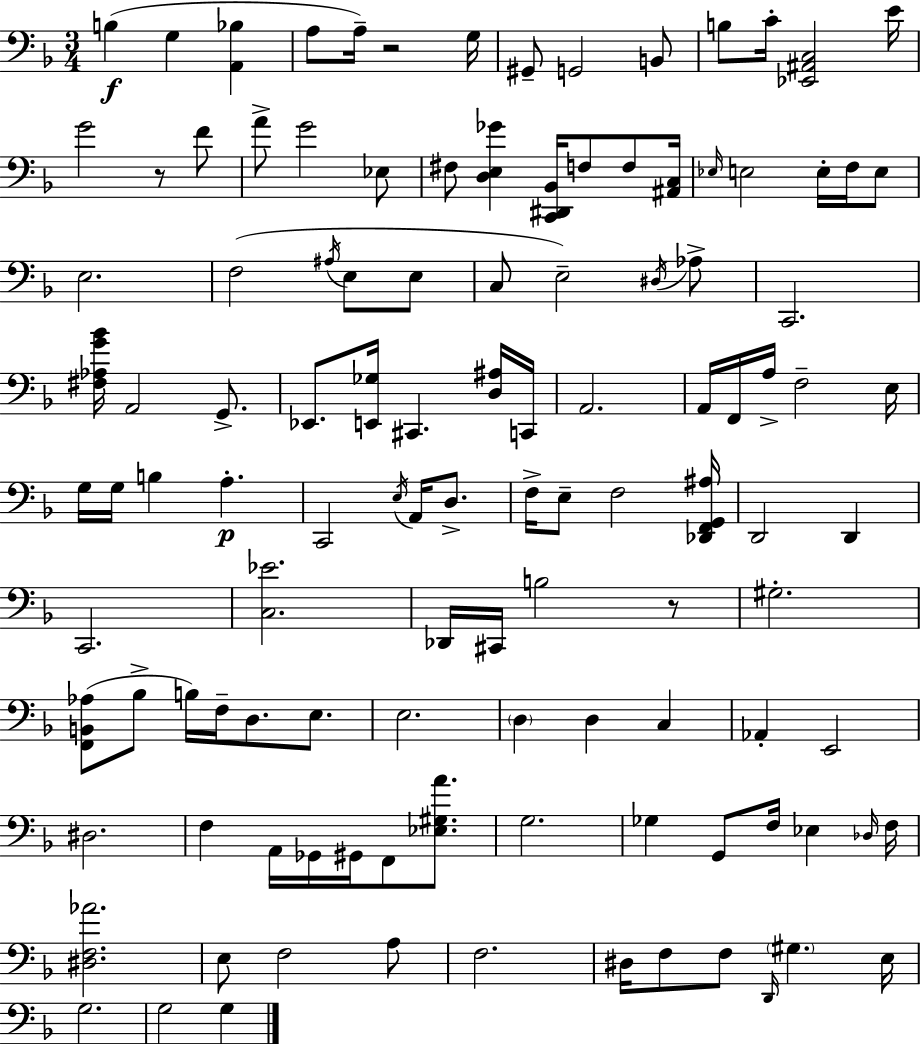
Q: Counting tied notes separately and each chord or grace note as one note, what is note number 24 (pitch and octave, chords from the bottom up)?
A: [A#2,C3]